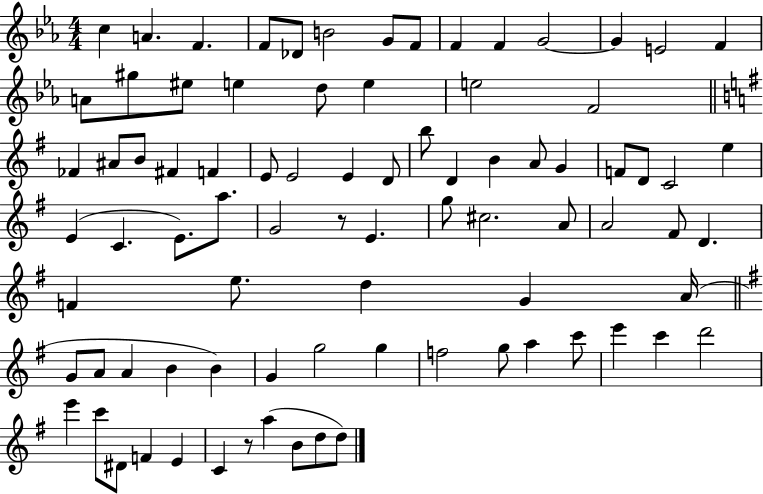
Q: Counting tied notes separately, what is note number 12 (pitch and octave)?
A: G4